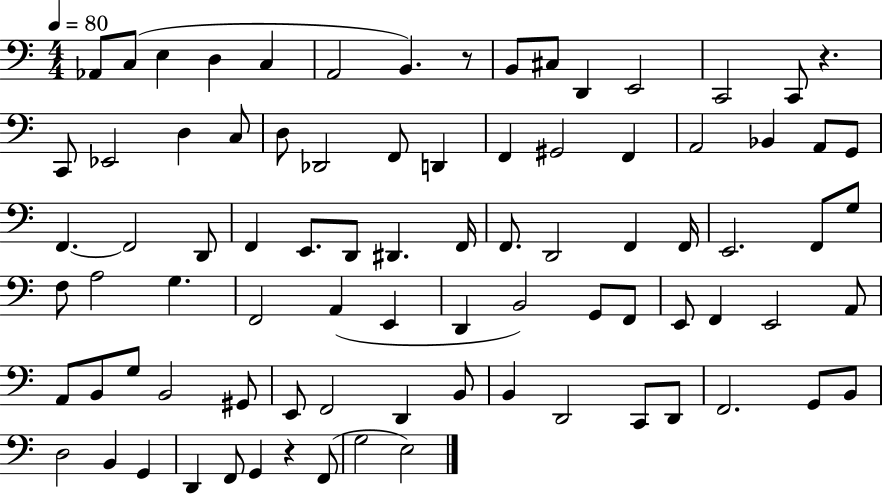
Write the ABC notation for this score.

X:1
T:
M:4/4
L:1/8
Q:1/4=80
K:C clef=bass
_A,, (C, E,2 D,2 C,2 | A,,4 B,,3) z | B,, ^C, D,,2 E,,4 | C,,4 C,, z3 |
C,, _E,,4 D,2 C, | D, _D,,4 F,, =D,,2 | F,,2 ^G,,4 F,,2 | A,,4 _B,,2 A,, G,, |
F,,3- F,,4 D,, | F,,2 E,,3/2 D,, ^D,,3 F,,/2 | F,,3/2 D,,4 F,,2 F,,/2 | E,,6 F,, G, |
F, A,4 G,3 | F,,4 (A,,2 E,,2 | D,,2 B,,4) G,, F,, | E,, F,,2 E,,4 A,, |
A,, B,, G, B,,4 ^G,, | E,, F,,4 D,,2 B,, | B,,2 D,,4 C,, D,, | F,,6 G,, B,, |
D,4 B,,2 G,,2 | D,,2 F,, G,,2 z2 (F,, | G,4 E,4) |]